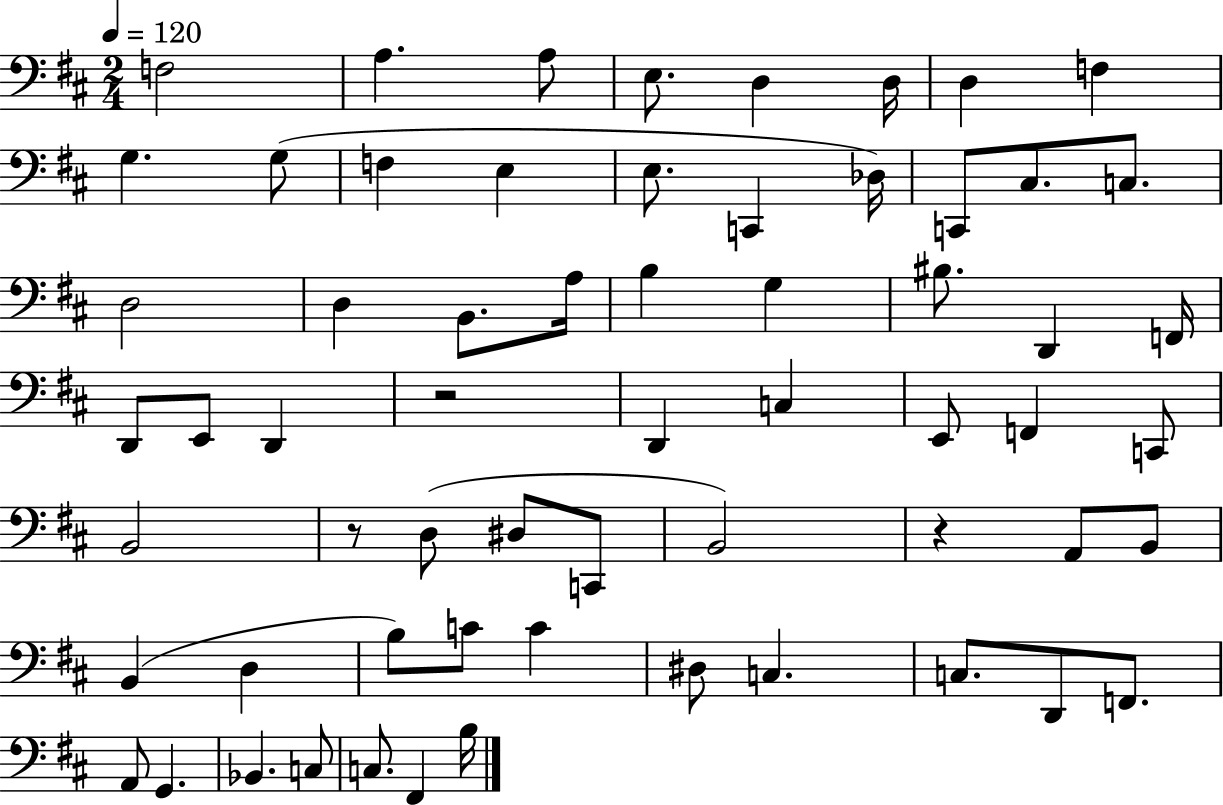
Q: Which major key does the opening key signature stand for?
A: D major